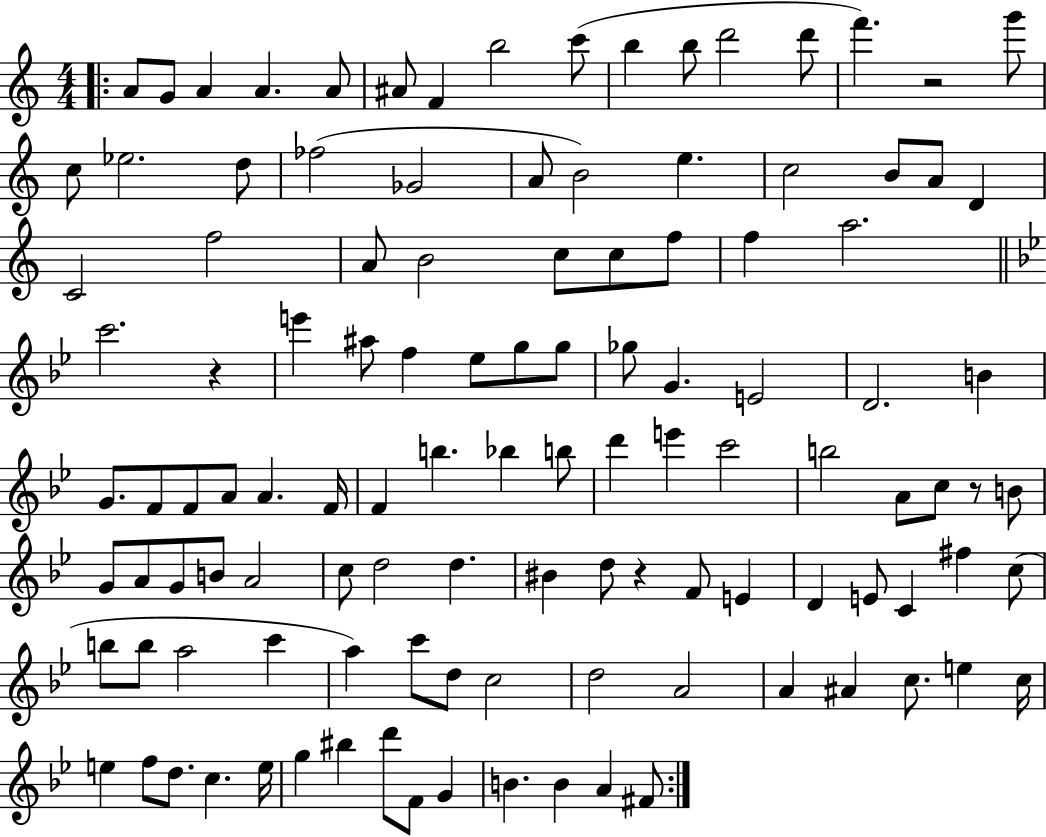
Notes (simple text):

A4/e G4/e A4/q A4/q. A4/e A#4/e F4/q B5/h C6/e B5/q B5/e D6/h D6/e F6/q. R/h G6/e C5/e Eb5/h. D5/e Fb5/h Gb4/h A4/e B4/h E5/q. C5/h B4/e A4/e D4/q C4/h F5/h A4/e B4/h C5/e C5/e F5/e F5/q A5/h. C6/h. R/q E6/q A#5/e F5/q Eb5/e G5/e G5/e Gb5/e G4/q. E4/h D4/h. B4/q G4/e. F4/e F4/e A4/e A4/q. F4/s F4/q B5/q. Bb5/q B5/e D6/q E6/q C6/h B5/h A4/e C5/e R/e B4/e G4/e A4/e G4/e B4/e A4/h C5/e D5/h D5/q. B#4/q D5/e R/q F4/e E4/q D4/q E4/e C4/q F#5/q C5/e B5/e B5/e A5/h C6/q A5/q C6/e D5/e C5/h D5/h A4/h A4/q A#4/q C5/e. E5/q C5/s E5/q F5/e D5/e. C5/q. E5/s G5/q B#5/q D6/e F4/e G4/q B4/q. B4/q A4/q F#4/e